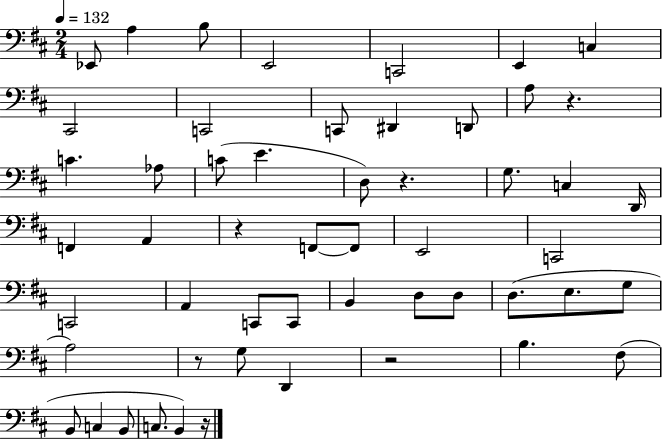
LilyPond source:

{
  \clef bass
  \numericTimeSignature
  \time 2/4
  \key d \major
  \tempo 4 = 132
  ees,8 a4 b8 | e,2 | c,2 | e,4 c4 | \break cis,2 | c,2 | c,8 dis,4 d,8 | a8 r4. | \break c'4. aes8 | c'8( e'4. | d8) r4. | g8. c4 d,16 | \break f,4 a,4 | r4 f,8~ f,8 | e,2 | c,2 | \break c,2 | a,4 c,8 c,8 | b,4 d8 d8 | d8.( e8. g8 | \break a2) | r8 g8 d,4 | r2 | b4. fis8( | \break b,8 c4 b,8 | c8. b,4) r16 | \bar "|."
}